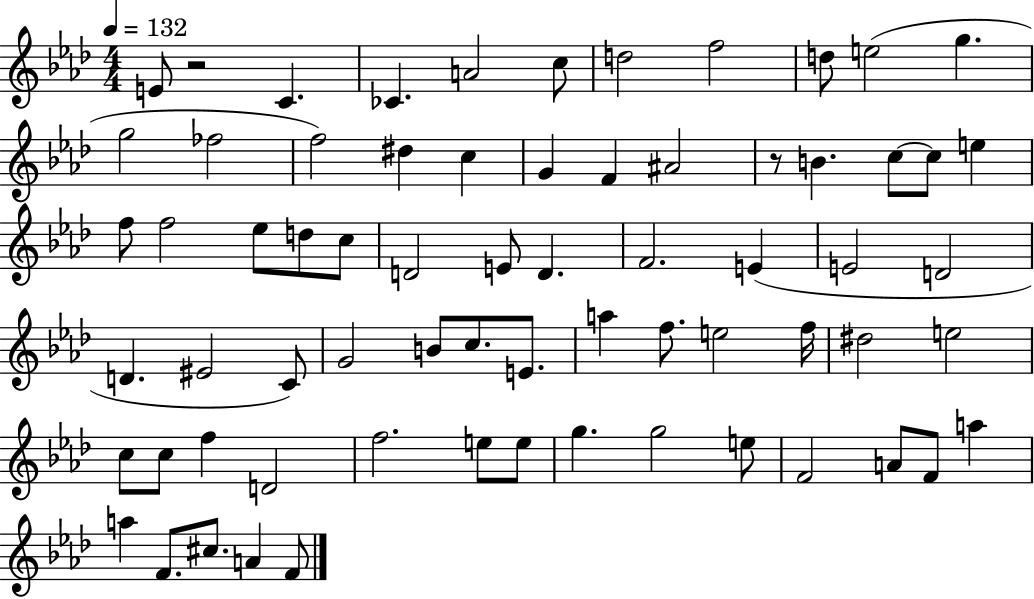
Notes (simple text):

E4/e R/h C4/q. Cb4/q. A4/h C5/e D5/h F5/h D5/e E5/h G5/q. G5/h Fb5/h F5/h D#5/q C5/q G4/q F4/q A#4/h R/e B4/q. C5/e C5/e E5/q F5/e F5/h Eb5/e D5/e C5/e D4/h E4/e D4/q. F4/h. E4/q E4/h D4/h D4/q. E#4/h C4/e G4/h B4/e C5/e. E4/e. A5/q F5/e. E5/h F5/s D#5/h E5/h C5/e C5/e F5/q D4/h F5/h. E5/e E5/e G5/q. G5/h E5/e F4/h A4/e F4/e A5/q A5/q F4/e. C#5/e. A4/q F4/e